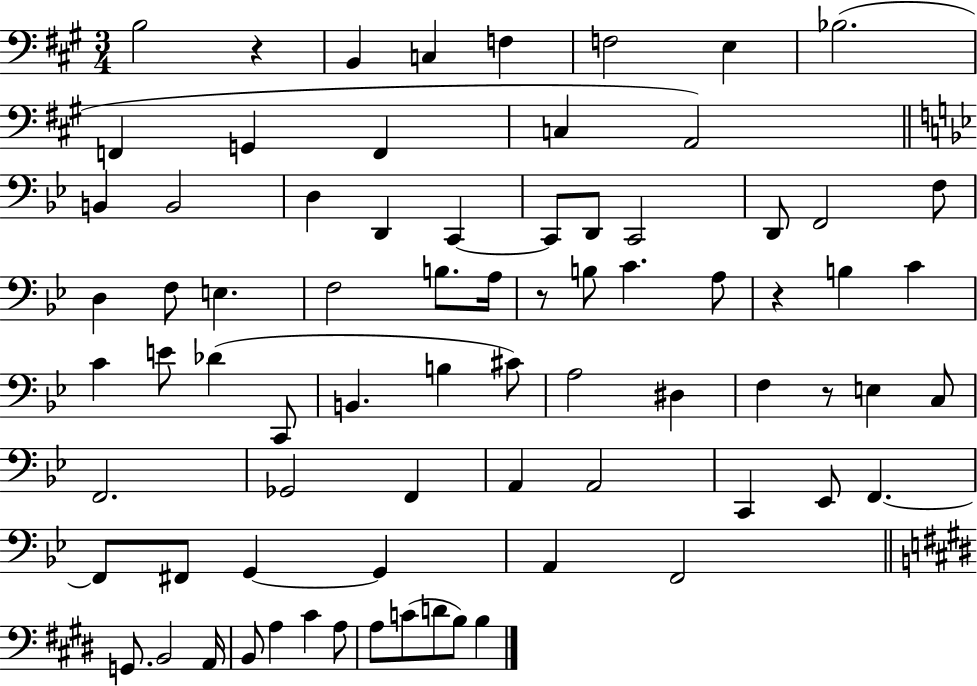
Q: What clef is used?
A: bass